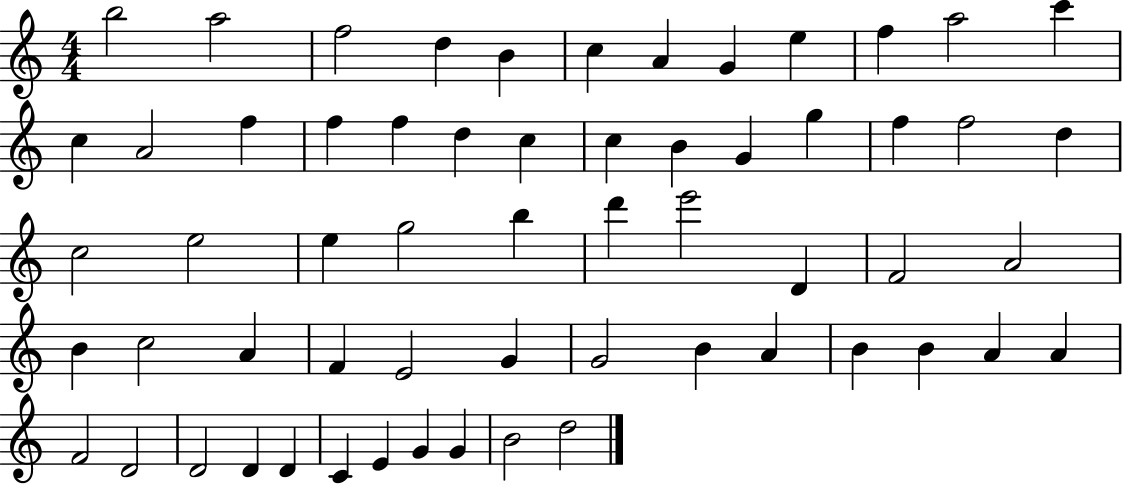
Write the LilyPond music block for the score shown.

{
  \clef treble
  \numericTimeSignature
  \time 4/4
  \key c \major
  b''2 a''2 | f''2 d''4 b'4 | c''4 a'4 g'4 e''4 | f''4 a''2 c'''4 | \break c''4 a'2 f''4 | f''4 f''4 d''4 c''4 | c''4 b'4 g'4 g''4 | f''4 f''2 d''4 | \break c''2 e''2 | e''4 g''2 b''4 | d'''4 e'''2 d'4 | f'2 a'2 | \break b'4 c''2 a'4 | f'4 e'2 g'4 | g'2 b'4 a'4 | b'4 b'4 a'4 a'4 | \break f'2 d'2 | d'2 d'4 d'4 | c'4 e'4 g'4 g'4 | b'2 d''2 | \break \bar "|."
}